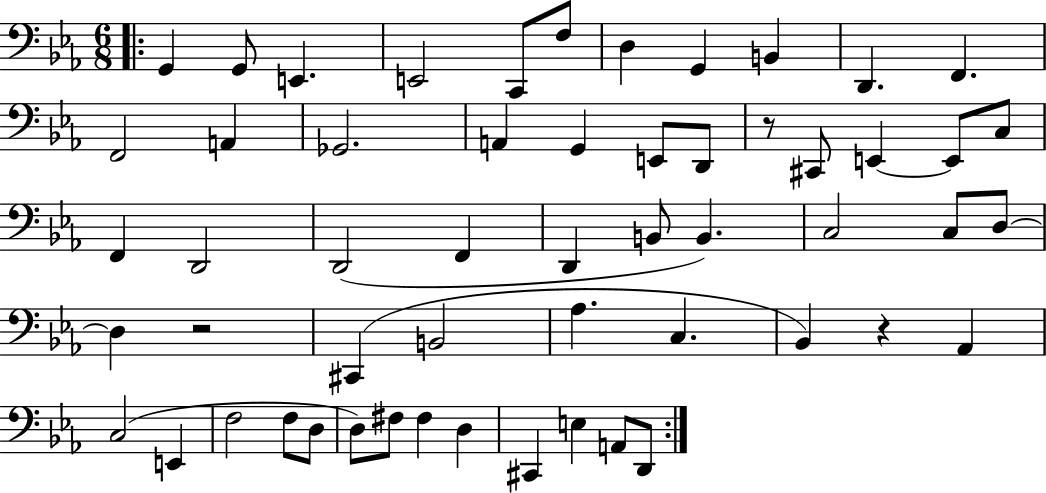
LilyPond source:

{
  \clef bass
  \numericTimeSignature
  \time 6/8
  \key ees \major
  \repeat volta 2 { \bar ".|:" g,4 g,8 e,4. | e,2 c,8 f8 | d4 g,4 b,4 | d,4. f,4. | \break f,2 a,4 | ges,2. | a,4 g,4 e,8 d,8 | r8 cis,8 e,4~ e,8 c8 | \break f,4 d,2 | d,2( f,4 | d,4 b,8 b,4.) | c2 c8 d8~ | \break d4 r2 | cis,4( b,2 | aes4. c4. | bes,4) r4 aes,4 | \break c2( e,4 | f2 f8 d8 | d8) fis8 fis4 d4 | cis,4 e4 a,8 d,8 | \break }
}